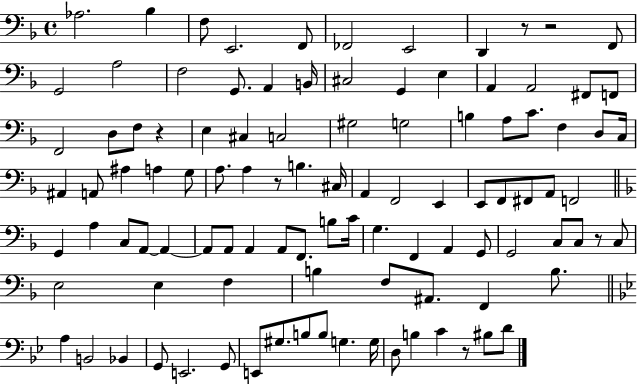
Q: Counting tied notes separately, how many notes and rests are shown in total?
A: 104